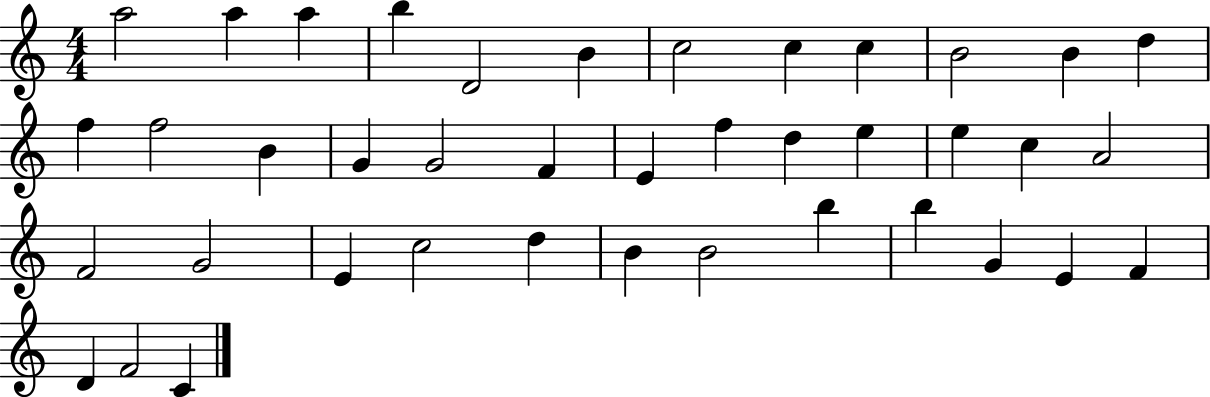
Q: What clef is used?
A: treble